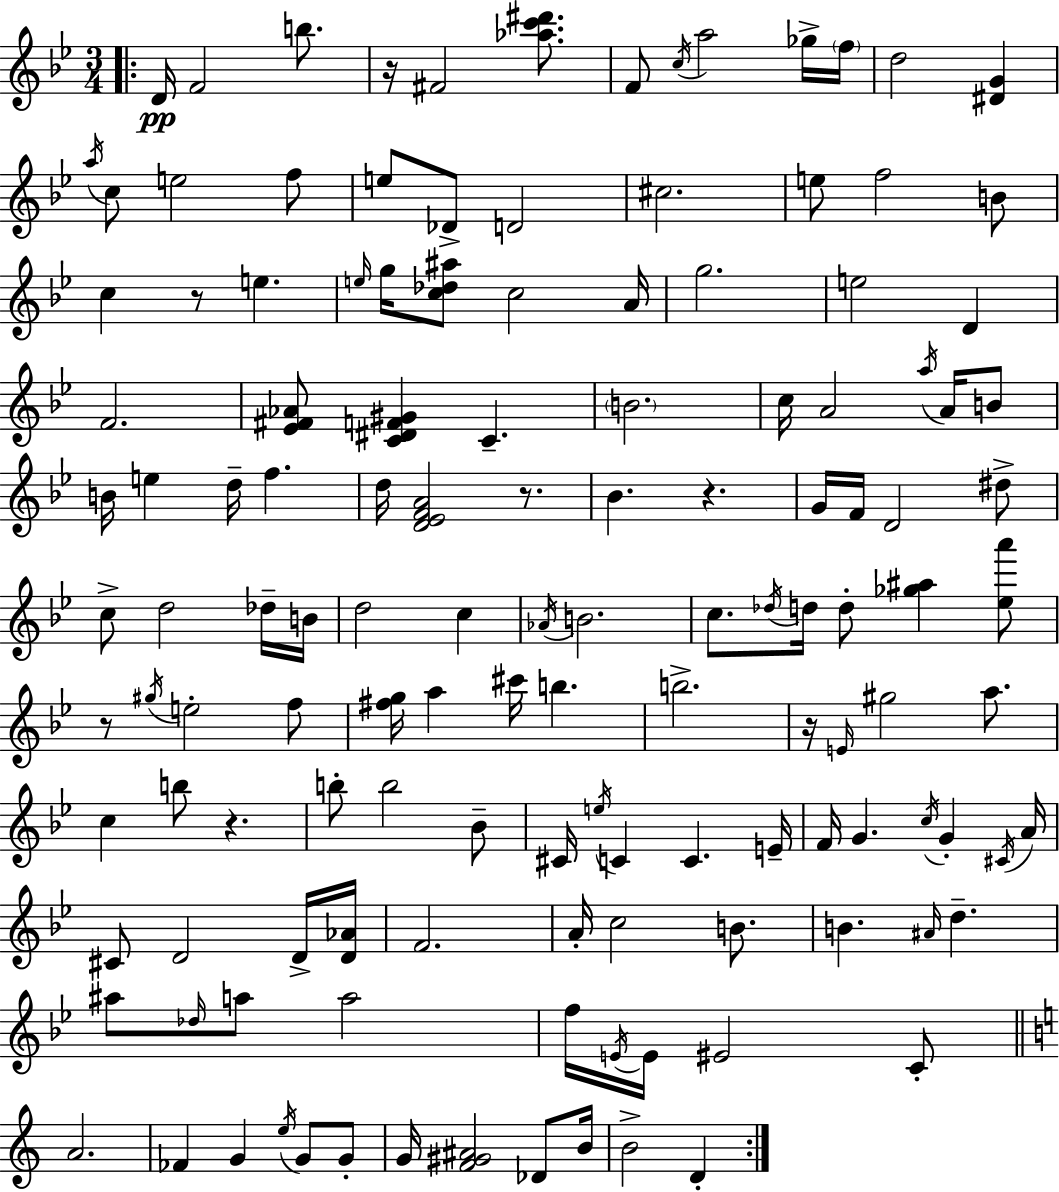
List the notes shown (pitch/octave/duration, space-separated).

D4/s F4/h B5/e. R/s F#4/h [Ab5,C6,D#6]/e. F4/e {C5/s} A5/h Gb5/s F5/s D5/h [D#4,G4]/q {A5/s} C5/e E5/h F5/e E5/e Db4/e D4/h C#5/h. E5/e F5/h B4/e C5/q R/e E5/q. {E5/s} G5/s [C5,Db5,A#5]/e C5/h A4/s G5/h. E5/h D4/q F4/h. [Eb4,F#4,Ab4]/e [C4,D#4,F4,G#4]/q C4/q. B4/h. C5/s A4/h {A5/s} A4/s B4/e B4/s E5/q D5/s F5/q. D5/s [D4,Eb4,F4,A4]/h R/e. Bb4/q. R/q. G4/s F4/s D4/h D#5/e C5/e D5/h Db5/s B4/s D5/h C5/q {Ab4/s} B4/h. C5/e. {Db5/s} D5/s D5/e [Gb5,A#5]/q [Eb5,A6]/e R/e {G#5/s} E5/h F5/e [F#5,G5]/s A5/q C#6/s B5/q. B5/h. R/s {E4/s} G#5/h A5/e. C5/q B5/e R/q. B5/e B5/h Bb4/e C#4/s {E5/s} C4/q C4/q. E4/s F4/s G4/q. {C5/s} G4/q {C#4/s} A4/s C#4/e D4/h D4/s [D4,Ab4]/s F4/h. A4/s C5/h B4/e. B4/q. {A#4/s} D5/q. A#5/e {Db5/s} A5/e A5/h F5/s {E4/s} E4/s E#4/h C4/e A4/h. Fb4/q G4/q {E5/s} G4/e G4/e G4/s [F4,G#4,A#4]/h Db4/e B4/s B4/h D4/q